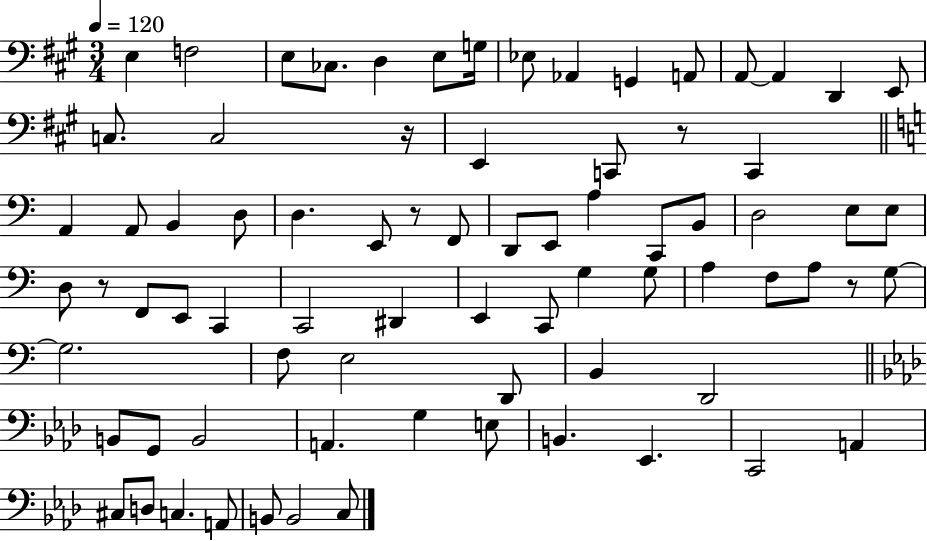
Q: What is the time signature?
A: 3/4